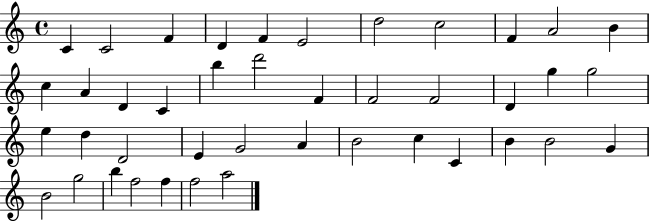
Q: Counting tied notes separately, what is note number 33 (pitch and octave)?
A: B4